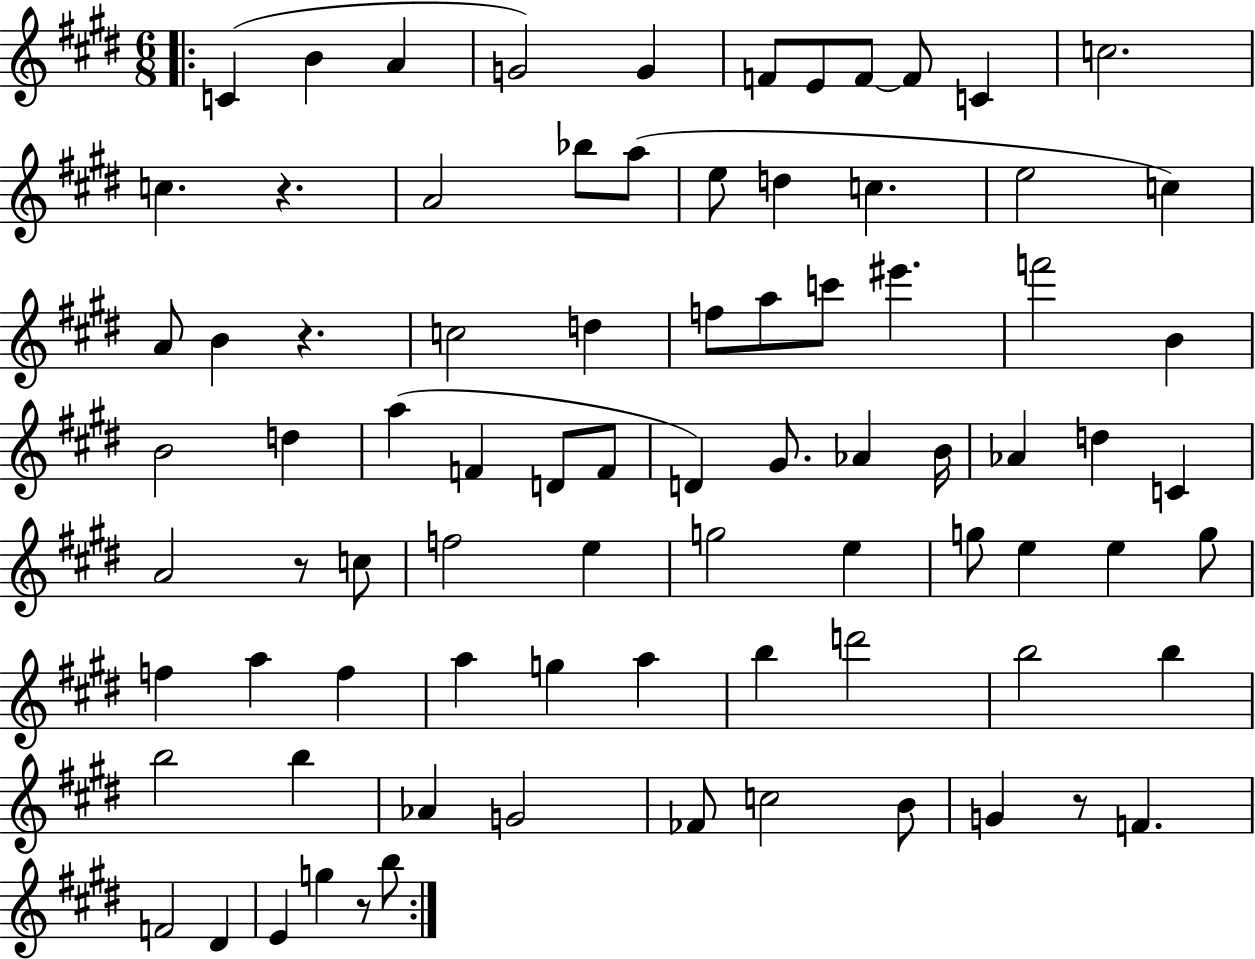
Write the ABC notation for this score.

X:1
T:
M:6/8
L:1/8
K:E
|: (=C2 B2 A2 | =G4) =G2 | =F E =F- =F =C2 | =c6 |
=c3 z3 | A4 _b (a | e =d2 =c3 | e4 =c2) |
A B2 z3 | =c4 =d2 | =f a =c' ^e'3 | =f'4 B2 |
B4 =d2 | (a2 =F2 =D =F | =D2) G3/2 _A2 B/2 | _A2 =d2 =C2 |
A4 z =c | =f4 e2 | =g4 e2 | =g e2 e2 =g |
=f2 a2 =f2 | a2 =g2 a2 | b2 =d'4 | b4 b2 |
b4 b2 | _A2 =G4 | _F =c4 B | =G2 z =F3 |
=F4 D2 | E2 =g2 z b :|